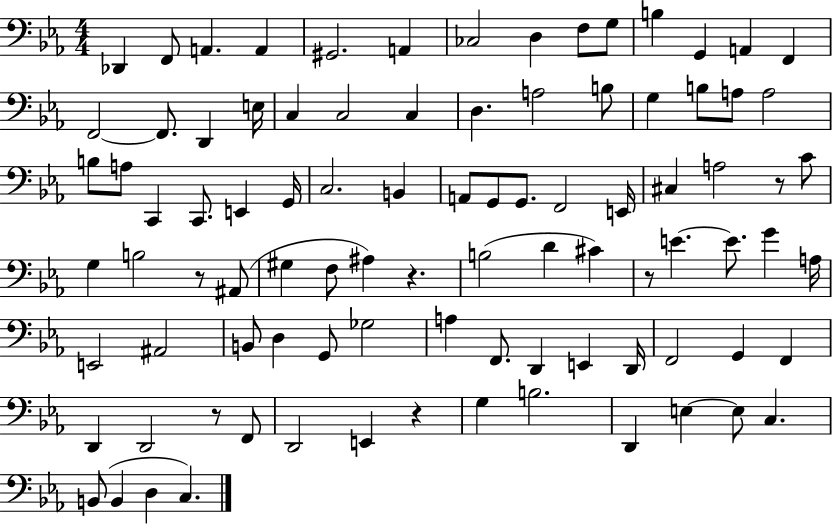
X:1
T:
M:4/4
L:1/8
K:Eb clef=bass
_D,,2 F,, =A,,3 =A,,2 | ^G,,6 =A,,2 | _C,4 D,2 F, G, | =B,2 G,,2 =A,,2 F,,2 |
F,,4- F,,3/2 D,,2 =E,/2 | C,2 C,4 C,2 | D,3 =A,4 =B, | G,2 =B, =A, =A,4 |
=B, =A, C,,2 C,,3/2 =E,,2 G,,/2 | C,6 =B,,2 | =A,, G,, G,,3/2 F,,4 =E,,/2 | ^C,2 =A,4 z =C |
G,2 =B,4 z (^A,, | ^G,2 F, ^A,2) z3 | (=B,4 D2 ^C2) | z =E3- =E3/2 G2 =A,/2 |
=E,,4 ^A,,4 | =B,, D,2 G,, _G,4 | =A,2 F,,3/2 D,,2 =E,,2 D,,/2 | F,,4 G,,2 F,,2 |
D,,2 D,,4 z F,, | D,,4 =E,,2 z2 | G,2 =B,6 | D,,2 =E,2- =E, C,3 |
(=B,, =B,,2 D,2 C,3) |]